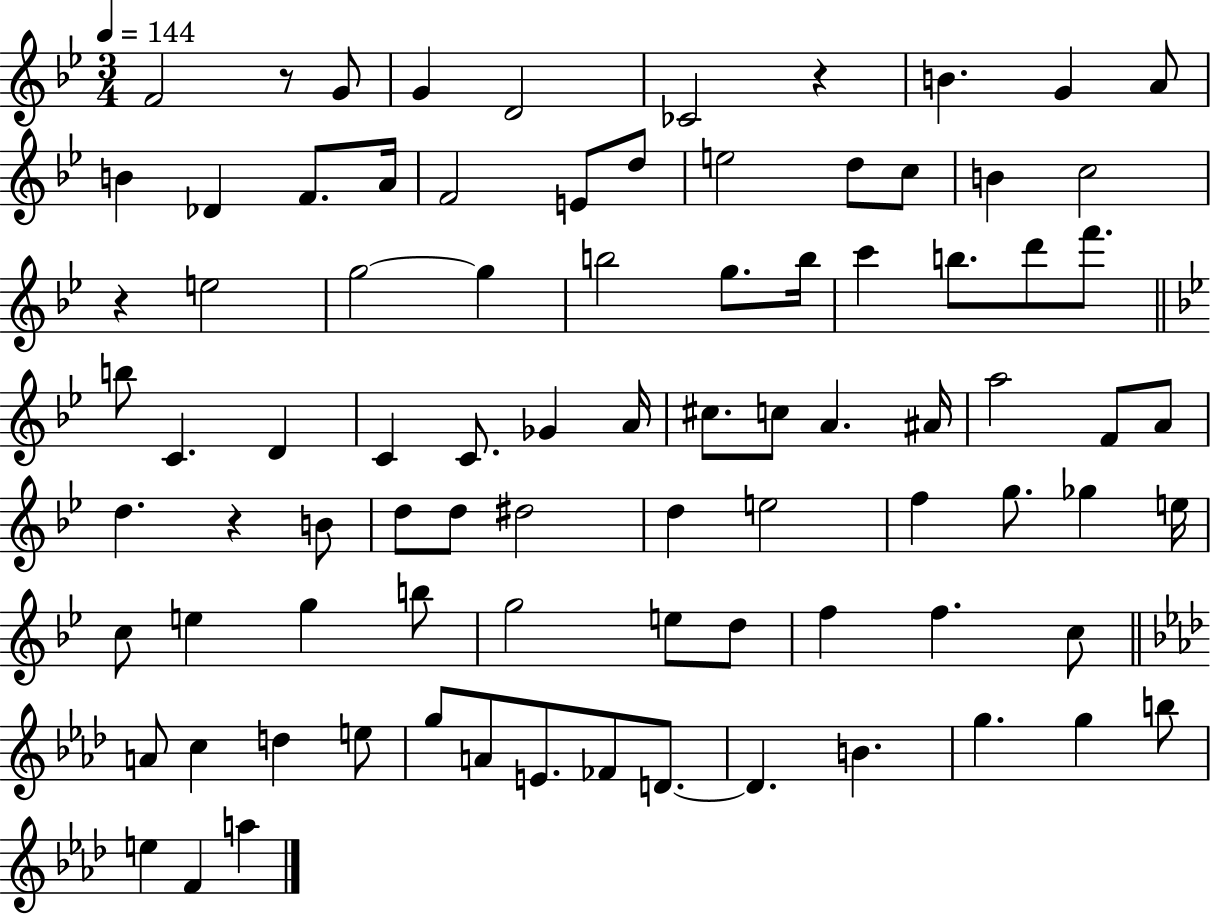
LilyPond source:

{
  \clef treble
  \numericTimeSignature
  \time 3/4
  \key bes \major
  \tempo 4 = 144
  f'2 r8 g'8 | g'4 d'2 | ces'2 r4 | b'4. g'4 a'8 | \break b'4 des'4 f'8. a'16 | f'2 e'8 d''8 | e''2 d''8 c''8 | b'4 c''2 | \break r4 e''2 | g''2~ g''4 | b''2 g''8. b''16 | c'''4 b''8. d'''8 f'''8. | \break \bar "||" \break \key g \minor b''8 c'4. d'4 | c'4 c'8. ges'4 a'16 | cis''8. c''8 a'4. ais'16 | a''2 f'8 a'8 | \break d''4. r4 b'8 | d''8 d''8 dis''2 | d''4 e''2 | f''4 g''8. ges''4 e''16 | \break c''8 e''4 g''4 b''8 | g''2 e''8 d''8 | f''4 f''4. c''8 | \bar "||" \break \key aes \major a'8 c''4 d''4 e''8 | g''8 a'8 e'8. fes'8 d'8.~ | d'4. b'4. | g''4. g''4 b''8 | \break e''4 f'4 a''4 | \bar "|."
}